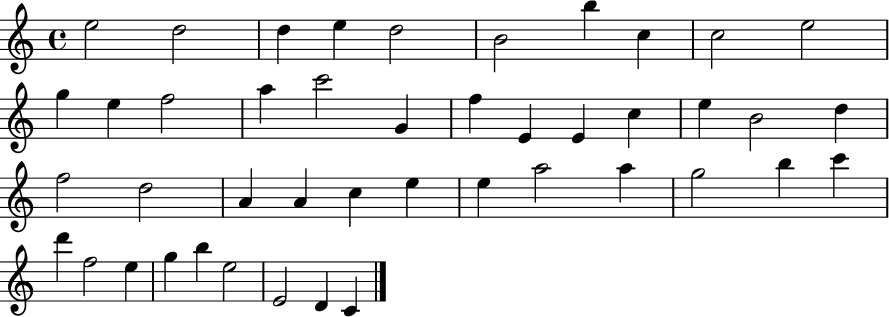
{
  \clef treble
  \time 4/4
  \defaultTimeSignature
  \key c \major
  e''2 d''2 | d''4 e''4 d''2 | b'2 b''4 c''4 | c''2 e''2 | \break g''4 e''4 f''2 | a''4 c'''2 g'4 | f''4 e'4 e'4 c''4 | e''4 b'2 d''4 | \break f''2 d''2 | a'4 a'4 c''4 e''4 | e''4 a''2 a''4 | g''2 b''4 c'''4 | \break d'''4 f''2 e''4 | g''4 b''4 e''2 | e'2 d'4 c'4 | \bar "|."
}